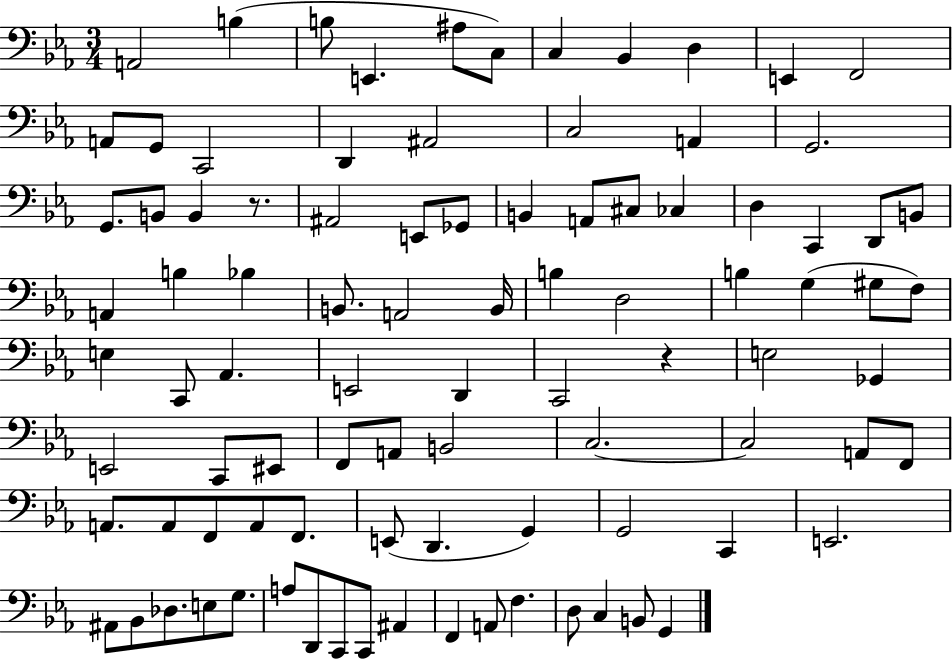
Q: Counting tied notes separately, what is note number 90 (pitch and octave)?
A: B2